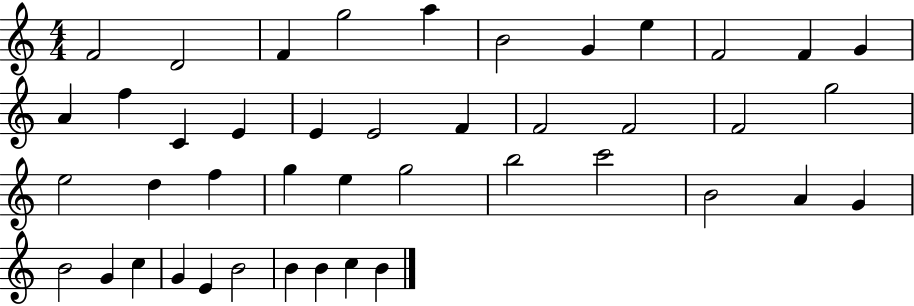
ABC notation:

X:1
T:
M:4/4
L:1/8
K:C
F4 D4 | F2 g4 a2 | B4 G2 e2 | F4 F2 G2 |
A2 f2 C2 E2 | E2 E4 F2 | F4 F4 | F4 g4 |
e4 d2 f2 | g2 e2 g4 | b4 c'4 | B4 A2 G2 |
B4 G2 c2 | G2 E2 B4 | B2 B2 c2 B2 |]